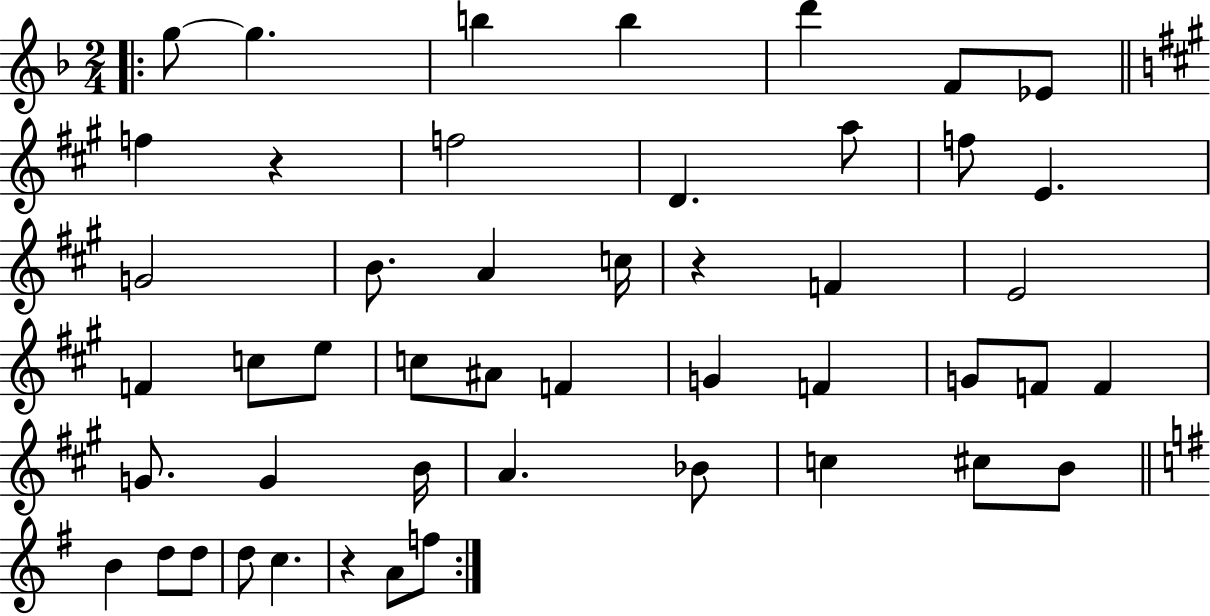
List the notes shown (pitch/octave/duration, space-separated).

G5/e G5/q. B5/q B5/q D6/q F4/e Eb4/e F5/q R/q F5/h D4/q. A5/e F5/e E4/q. G4/h B4/e. A4/q C5/s R/q F4/q E4/h F4/q C5/e E5/e C5/e A#4/e F4/q G4/q F4/q G4/e F4/e F4/q G4/e. G4/q B4/s A4/q. Bb4/e C5/q C#5/e B4/e B4/q D5/e D5/e D5/e C5/q. R/q A4/e F5/e